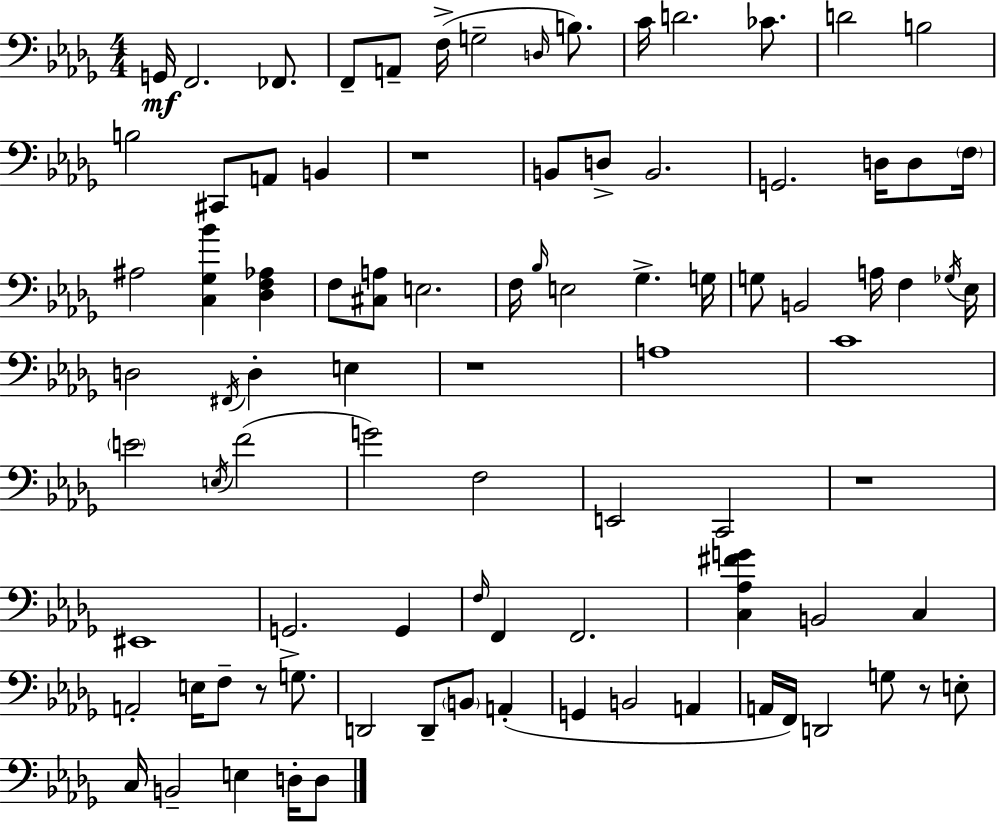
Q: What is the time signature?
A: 4/4